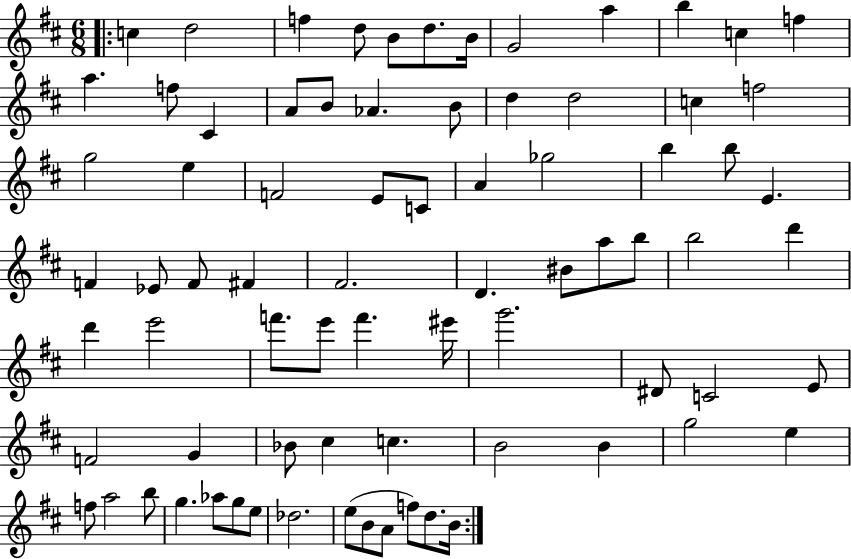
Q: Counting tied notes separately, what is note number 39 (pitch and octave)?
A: D4